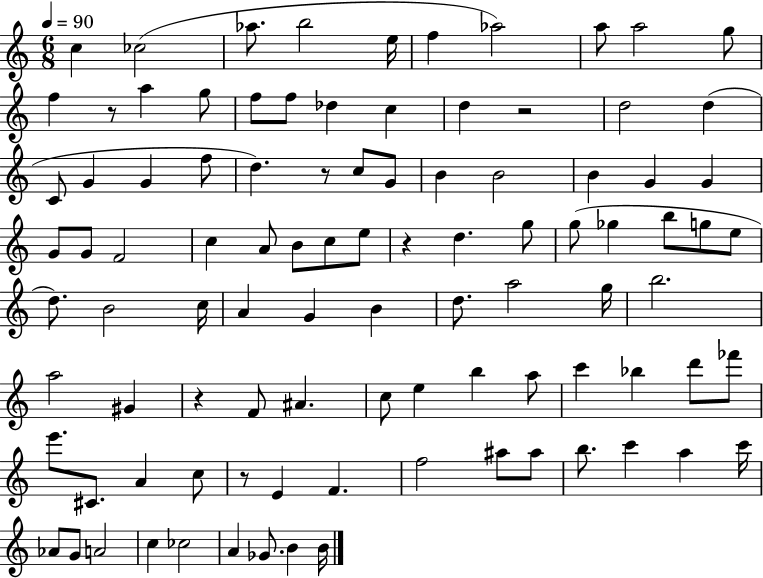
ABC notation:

X:1
T:
M:6/8
L:1/8
Q:1/4=90
K:C
c2 (_c4 | _a3/2 b4 e/2 | f2 _a4) | a a4 g |
f2 z a2 g | f f _d2 c2 | d2 z4 | d4 (d2 |
C G2 G2 f | d3) z c G | B2 B4 | B2 G2 G2 |
G G F4 | c2 A B c e | z2 d3 g | (g _g2 b =g e |
d3/2) B4 c/2 | A2 G2 B2 | d3/2 a4 g/2 | b6 |
a4 ^G2 | z2 F ^A3 | c e2 b2 a | c'2 _b2 d' _f' |
e'3/2 ^C3/2 A2 =c | z E2 F3 | f4 ^a ^a | b3/2 c'2 a2 c'/2 |
_A G =A4 | c2 _c4 | A2 _G3/2 B2 B/2 |]